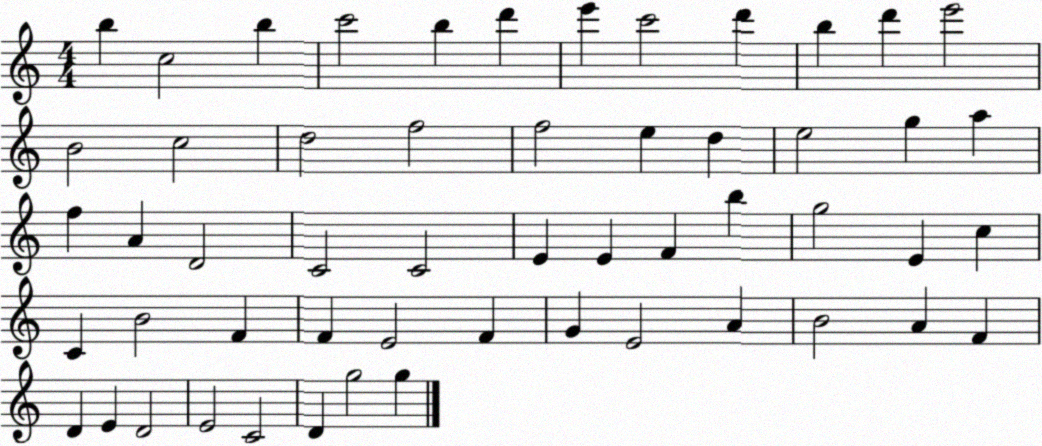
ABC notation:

X:1
T:
M:4/4
L:1/8
K:C
b2 c4 b2 | c'4 b2 d'2 | e'2 c'4 d'2 | b2 d'2 e'4 |
B4 c4 | d4 f4 | f4 e2 d2 | e4 g2 a2 |
f2 A2 D4 | C4 C4 | E2 E2 F2 b2 | g4 E2 c2 |
C2 B4 F2 | F2 E4 F2 | G2 E4 A2 | B4 A2 F2 |
D2 E2 D4 | E4 C4 | D2 g4 g2 |]